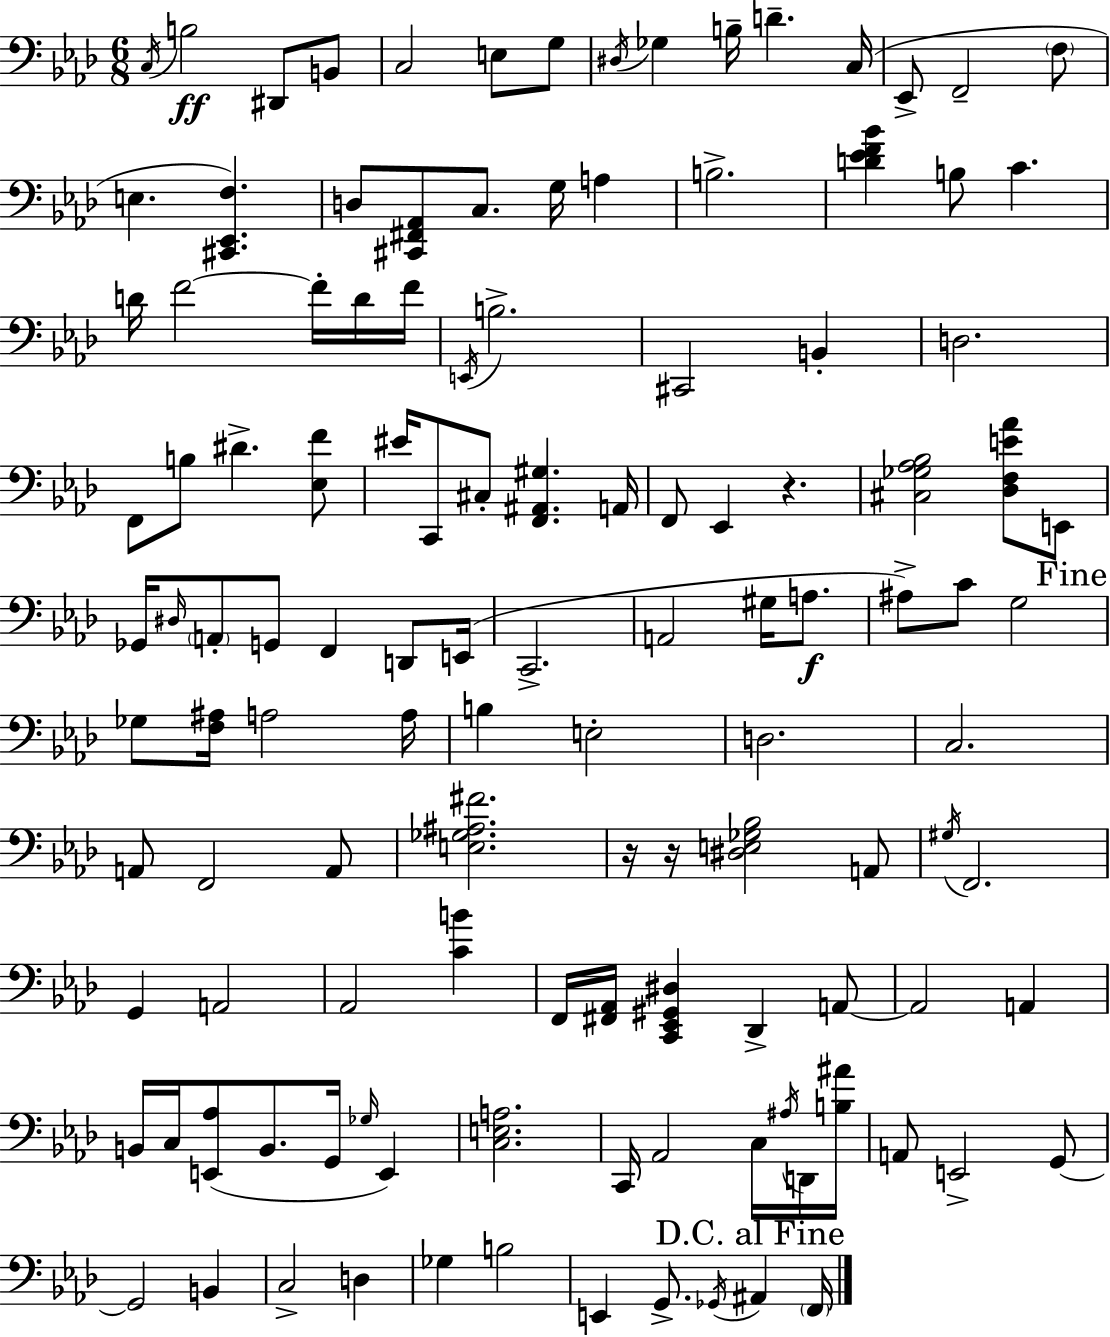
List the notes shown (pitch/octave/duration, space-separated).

{C3/s} B3/h D#2/e B2/e C3/h E3/e G3/e {D#3/s} Gb3/q B3/s D4/q. C3/s Eb2/e F2/h F3/e E3/q. [C#2,Eb2,F3]/q. D3/e [C#2,F#2,Ab2]/e C3/e. G3/s A3/q B3/h. [D4,Eb4,F4,Bb4]/q B3/e C4/q. D4/s F4/h F4/s D4/s F4/s {E2/s} B3/h. C#2/h B2/q D3/h. F2/e B3/e D#4/q. [Eb3,F4]/e E#4/s C2/e C#3/e [F2,A#2,G#3]/q. A2/s F2/e Eb2/q R/q. [C#3,Gb3,Ab3,Bb3]/h [Db3,F3,E4,Ab4]/e E2/e Gb2/s {D#3/s} A2/e G2/e F2/q D2/e E2/s C2/h. A2/h G#3/s A3/e. A#3/e C4/e G3/h Gb3/e [F3,A#3]/s A3/h A3/s B3/q E3/h D3/h. C3/h. A2/e F2/h A2/e [E3,Gb3,A#3,F#4]/h. R/s R/s [D#3,E3,Gb3,Bb3]/h A2/e {G#3/s} F2/h. G2/q A2/h Ab2/h [C4,B4]/q F2/s [F#2,Ab2]/s [C2,Eb2,G#2,D#3]/q Db2/q A2/e A2/h A2/q B2/s C3/s [E2,Ab3]/e B2/e. G2/s {Gb3/s} E2/q [C3,E3,A3]/h. C2/s Ab2/h C3/s {A#3/s} D2/s [B3,A#4]/s A2/e E2/h G2/e G2/h B2/q C3/h D3/q Gb3/q B3/h E2/q G2/e. {Gb2/s} A#2/q F2/s